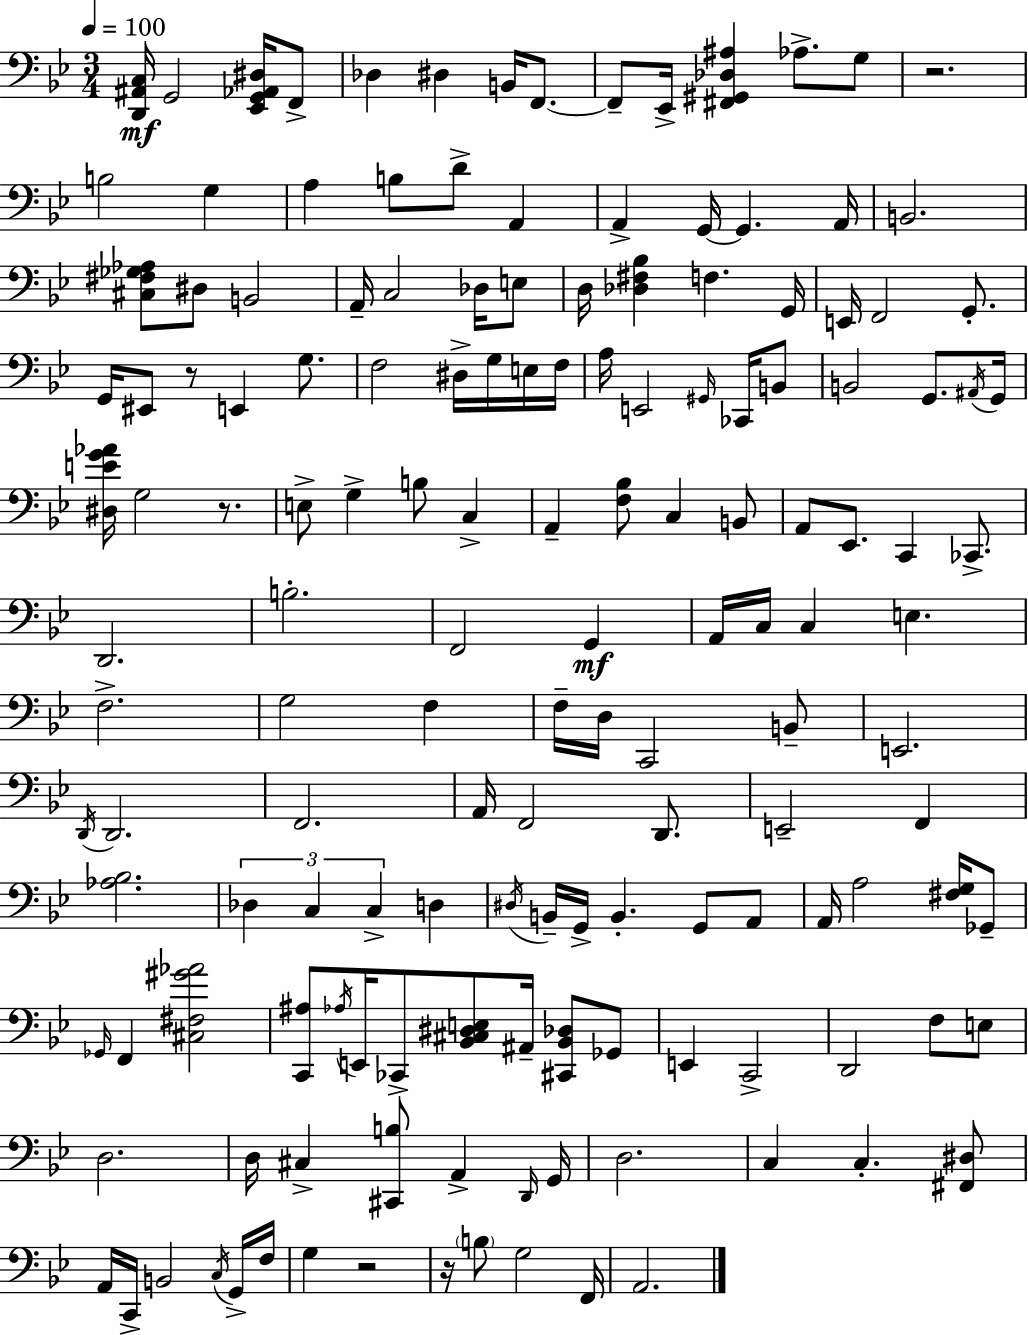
[D2,A#2,C3]/s G2/h [Eb2,G2,Ab2,D#3]/s F2/e Db3/q D#3/q B2/s F2/e. F2/e Eb2/s [F#2,G#2,Db3,A#3]/q Ab3/e. G3/e R/h. B3/h G3/q A3/q B3/e D4/e A2/q A2/q G2/s G2/q. A2/s B2/h. [C#3,F#3,Gb3,Ab3]/e D#3/e B2/h A2/s C3/h Db3/s E3/e D3/s [Db3,F#3,Bb3]/q F3/q. G2/s E2/s F2/h G2/e. G2/s E#2/e R/e E2/q G3/e. F3/h D#3/s G3/s E3/s F3/s A3/s E2/h {G#2/s} Cb2/s B2/e B2/h G2/e. {A#2/s} G2/s [D#3,E4,G4,Ab4]/s G3/h R/e. E3/e G3/q B3/e C3/q A2/q [F3,Bb3]/e C3/q B2/e A2/e Eb2/e. C2/q Cb2/e. D2/h. B3/h. F2/h G2/q A2/s C3/s C3/q E3/q. F3/h. G3/h F3/q F3/s D3/s C2/h B2/e E2/h. {D2/s} D2/h. F2/h. A2/s F2/h D2/e. E2/h F2/q [Ab3,Bb3]/h. 3(Db3/q C3/q C3/q) D3/q {D#3/s} B2/s G2/s B2/q. G2/e A2/e A2/s A3/h [F#3,G3]/s Gb2/e {Gb2/s} F2/q [C#3,F#3,G#4,Ab4]/h [C2,A#3]/e {Ab3/s} E2/s Cb2/e [Bb2,C#3,D#3,E3]/e A#2/s [C#2,Bb2,Db3]/e Gb2/e E2/q C2/h D2/h F3/e E3/e D3/h. D3/s C#3/q [C#2,B3]/e A2/q {D2/s} G2/s D3/h. C3/q C3/q. [F#2,D#3]/e A2/s C2/s B2/h {C3/s} G2/s F3/s G3/q R/h R/s B3/e G3/h F2/s A2/h.